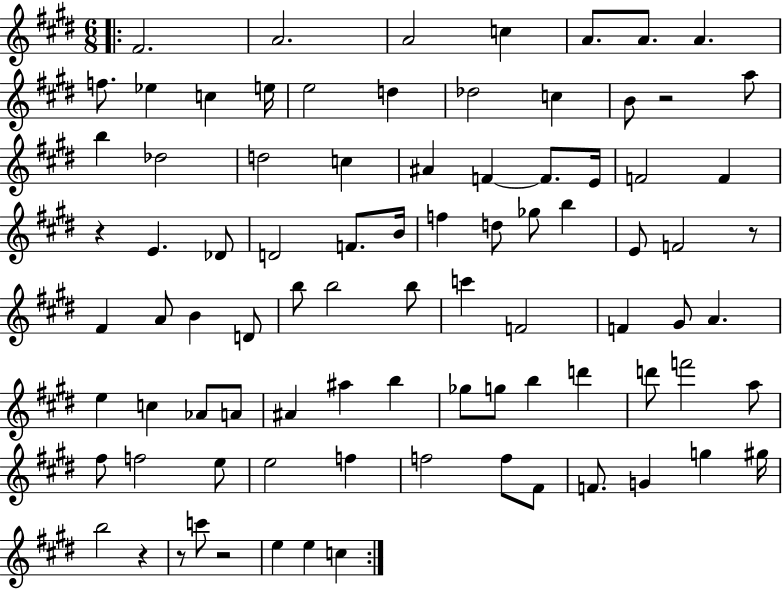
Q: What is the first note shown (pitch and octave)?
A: F#4